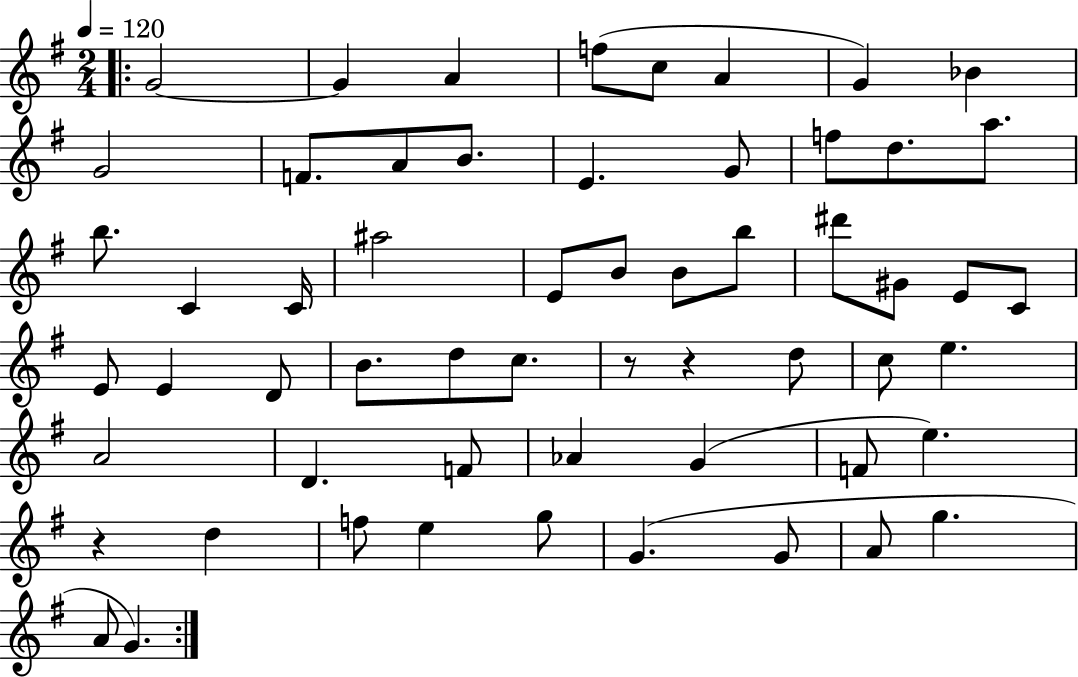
{
  \clef treble
  \numericTimeSignature
  \time 2/4
  \key g \major
  \tempo 4 = 120
  \repeat volta 2 { \bar ".|:" g'2~ | g'4 a'4 | f''8( c''8 a'4 | g'4) bes'4 | \break g'2 | f'8. a'8 b'8. | e'4. g'8 | f''8 d''8. a''8. | \break b''8. c'4 c'16 | ais''2 | e'8 b'8 b'8 b''8 | dis'''8 gis'8 e'8 c'8 | \break e'8 e'4 d'8 | b'8. d''8 c''8. | r8 r4 d''8 | c''8 e''4. | \break a'2 | d'4. f'8 | aes'4 g'4( | f'8 e''4.) | \break r4 d''4 | f''8 e''4 g''8 | g'4.( g'8 | a'8 g''4. | \break a'8 g'4.) | }
}